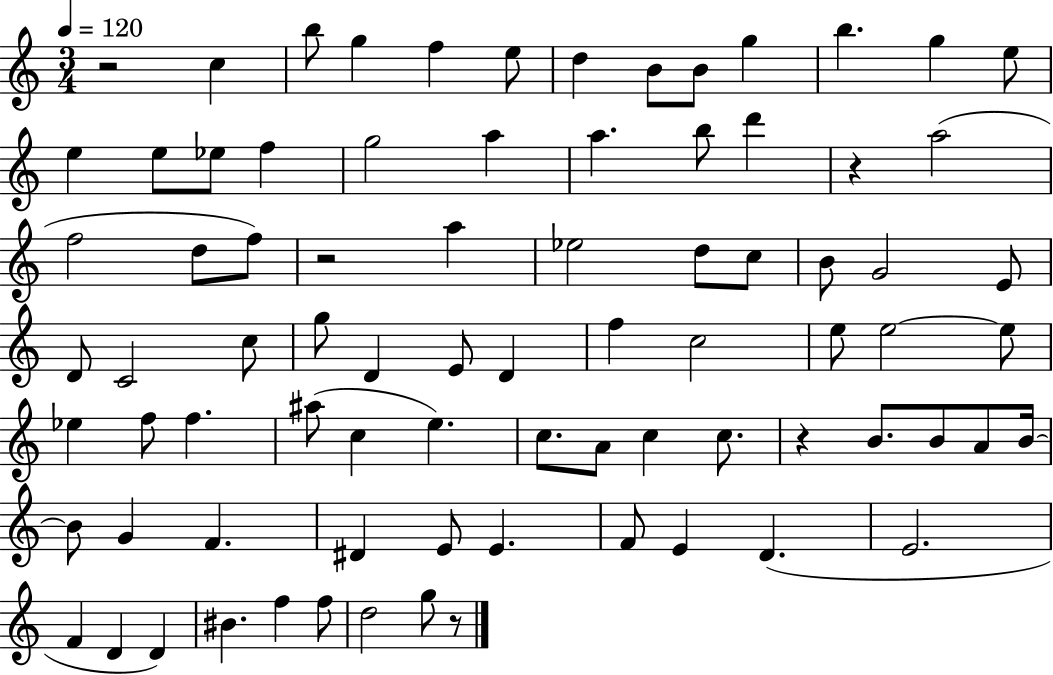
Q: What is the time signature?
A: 3/4